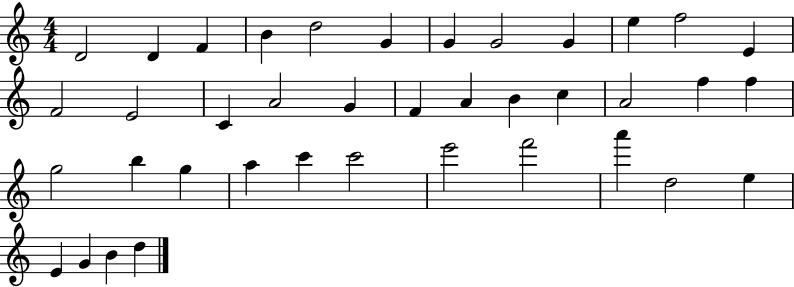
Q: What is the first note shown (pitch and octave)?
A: D4